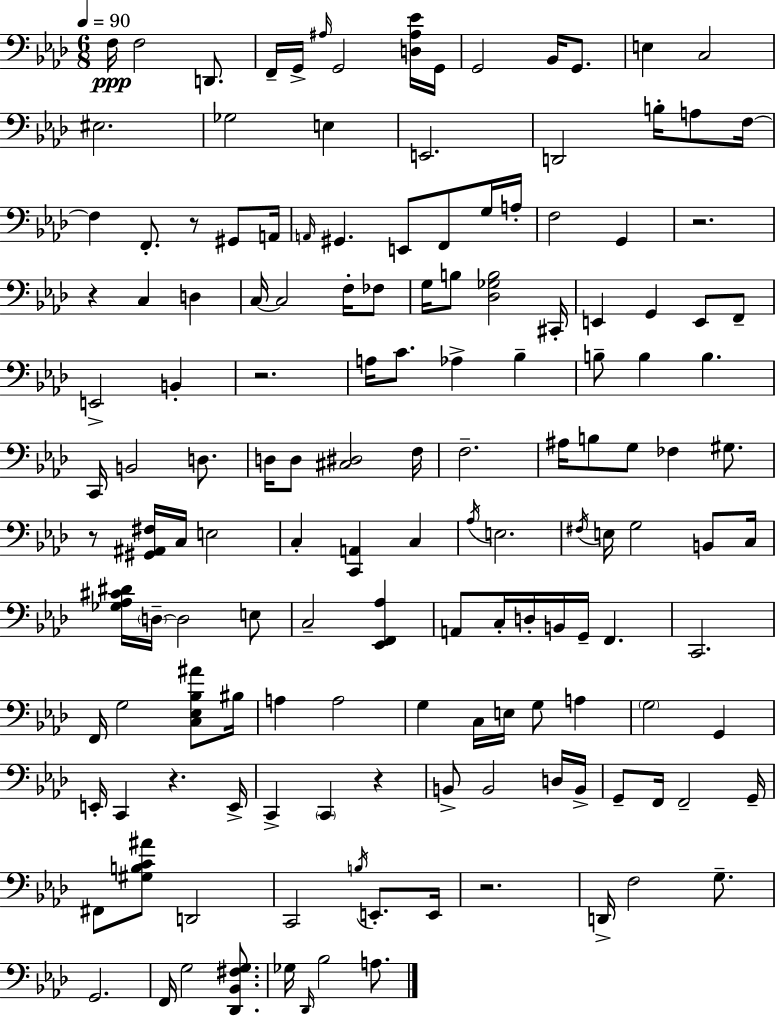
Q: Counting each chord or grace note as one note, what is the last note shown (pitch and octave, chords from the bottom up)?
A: A3